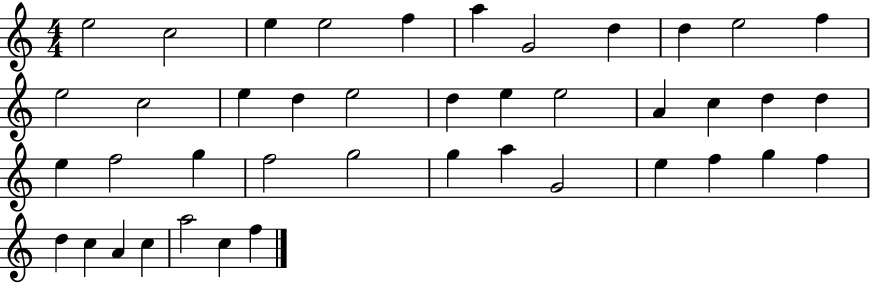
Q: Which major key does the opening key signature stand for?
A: C major